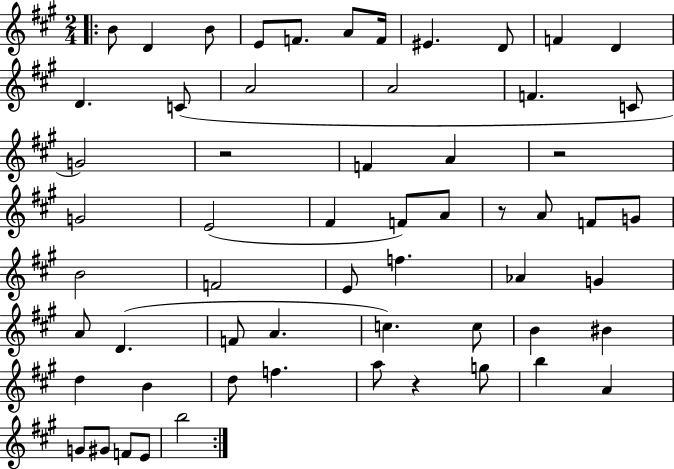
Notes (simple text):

B4/e D4/q B4/e E4/e F4/e. A4/e F4/s E#4/q. D4/e F4/q D4/q D4/q. C4/e A4/h A4/h F4/q. C4/e G4/h R/h F4/q A4/q R/h G4/h E4/h F#4/q F4/e A4/e R/e A4/e F4/e G4/e B4/h F4/h E4/e F5/q. Ab4/q G4/q A4/e D4/q. F4/e A4/q. C5/q. C5/e B4/q B#4/q D5/q B4/q D5/e F5/q. A5/e R/q G5/e B5/q A4/q G4/e G#4/e F4/e E4/e B5/h